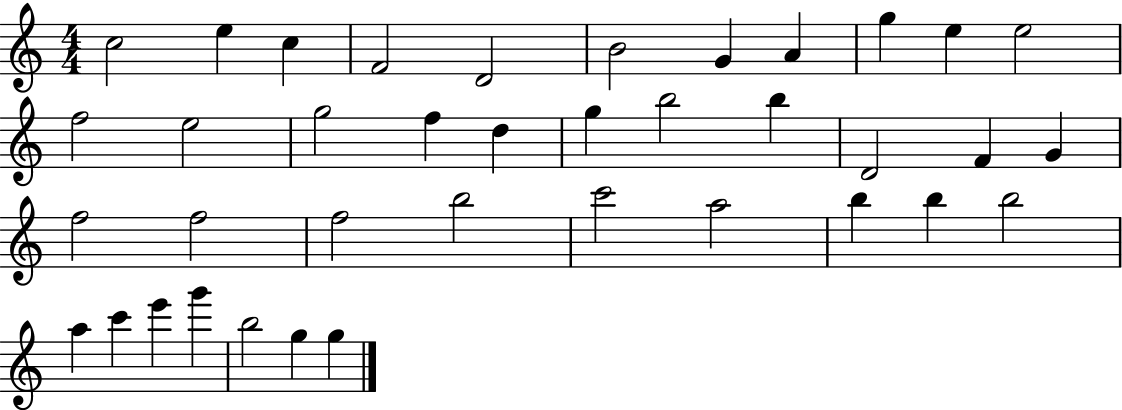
X:1
T:
M:4/4
L:1/8
K:C
c4 e2 c2 | F4 D4 | B4 G2 A2 | g2 e2 e4 |
f4 e4 | g4 f2 d2 | g2 b4 b2 | D4 F2 G2 |
f4 f4 | f4 b4 | c'4 a4 | b2 b2 b4 |
a2 c'2 e'2 g'2 | b4 g2 g2 |]